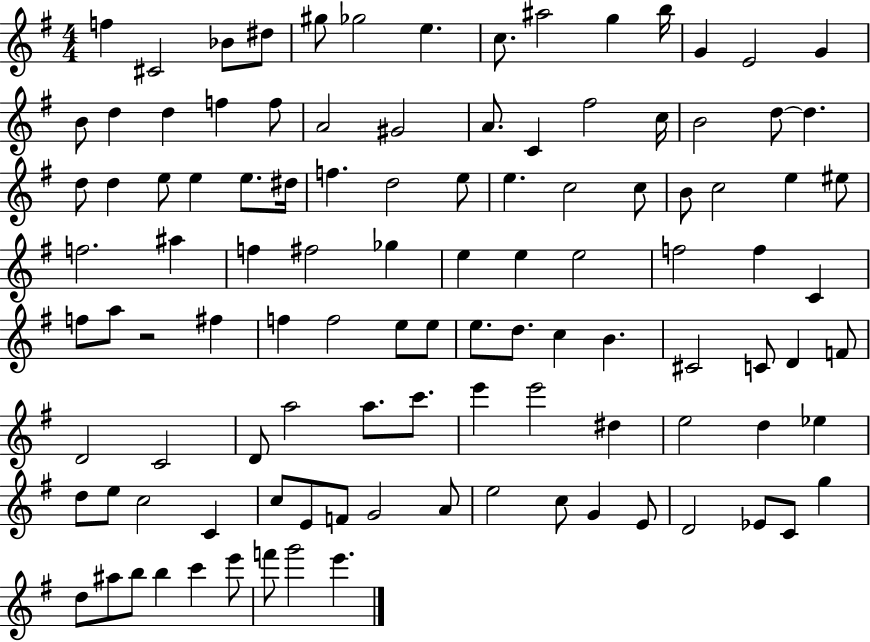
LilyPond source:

{
  \clef treble
  \numericTimeSignature
  \time 4/4
  \key g \major
  f''4 cis'2 bes'8 dis''8 | gis''8 ges''2 e''4. | c''8. ais''2 g''4 b''16 | g'4 e'2 g'4 | \break b'8 d''4 d''4 f''4 f''8 | a'2 gis'2 | a'8. c'4 fis''2 c''16 | b'2 d''8~ d''4. | \break d''8 d''4 e''8 e''4 e''8. dis''16 | f''4. d''2 e''8 | e''4. c''2 c''8 | b'8 c''2 e''4 eis''8 | \break f''2. ais''4 | f''4 fis''2 ges''4 | e''4 e''4 e''2 | f''2 f''4 c'4 | \break f''8 a''8 r2 fis''4 | f''4 f''2 e''8 e''8 | e''8. d''8. c''4 b'4. | cis'2 c'8 d'4 f'8 | \break d'2 c'2 | d'8 a''2 a''8. c'''8. | e'''4 e'''2 dis''4 | e''2 d''4 ees''4 | \break d''8 e''8 c''2 c'4 | c''8 e'8 f'8 g'2 a'8 | e''2 c''8 g'4 e'8 | d'2 ees'8 c'8 g''4 | \break d''8 ais''8 b''8 b''4 c'''4 e'''8 | f'''8 g'''2 e'''4. | \bar "|."
}